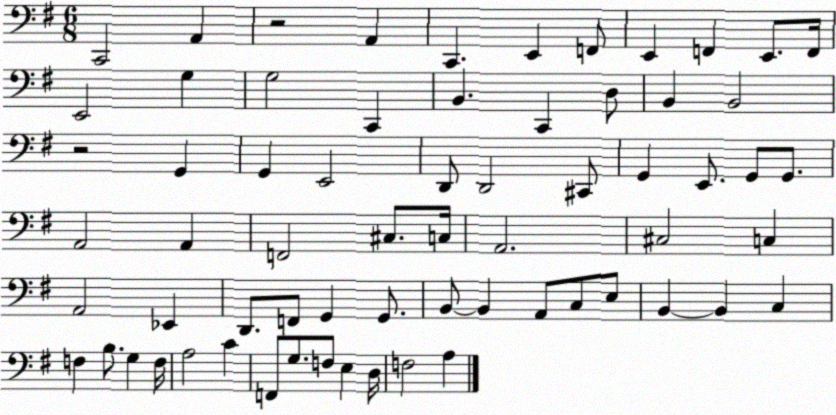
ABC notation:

X:1
T:
M:6/8
L:1/8
K:G clef=bass
C,,4 A,,2 | z4 A,,2 | C,,3 E,,2 =F,, | E,,2 =F,,2 E,,3/2 =F,,/2 |
E,,4 G,2 | G,4 C,,2 | B,,3 C,,2 D, | B,,2 B,,4 |
z4 G,,2 | G,,2 E,,4 | D,, D,,4 ^C,, | G,,2 E,,3/2 G,, G,,3/2 |
A,,4 A,,2 | =F,,4 ^C,3/2 =C,/2 | A,,6 | ^C,4 =C,2 |
A,,4 _E,,2 | D,,3/2 =F,, G,,2 G,,3/2 | B,,- B,,2 A,, C, E, | B,,2- B,,2 C,2 |
=F,2 B,3/2 G,2 =F,/2 | A,4 C2 | =F,, G,3/2 =F, E,2 D,/2 | =F,4 A,2 |]